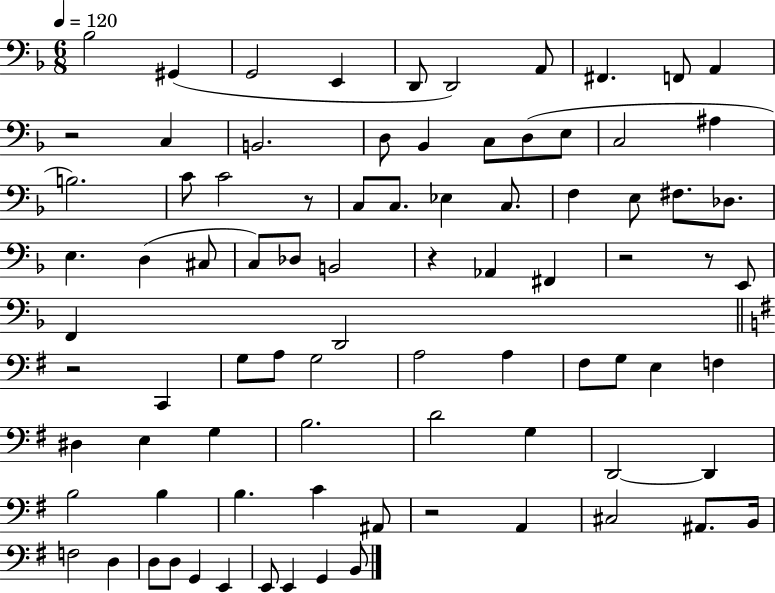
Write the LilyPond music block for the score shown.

{
  \clef bass
  \numericTimeSignature
  \time 6/8
  \key f \major
  \tempo 4 = 120
  bes2 gis,4( | g,2 e,4 | d,8 d,2) a,8 | fis,4. f,8 a,4 | \break r2 c4 | b,2. | d8 bes,4 c8 d8( e8 | c2 ais4 | \break b2.) | c'8 c'2 r8 | c8 c8. ees4 c8. | f4 e8 fis8. des8. | \break e4. d4( cis8 | c8) des8 b,2 | r4 aes,4 fis,4 | r2 r8 e,8 | \break f,4 d,2 | \bar "||" \break \key e \minor r2 c,4 | g8 a8 g2 | a2 a4 | fis8 g8 e4 f4 | \break dis4 e4 g4 | b2. | d'2 g4 | d,2~ d,4 | \break b2 b4 | b4. c'4 ais,8 | r2 a,4 | cis2 ais,8. b,16 | \break f2 d4 | d8 d8 g,4 e,4 | e,8 e,4 g,4 b,8 | \bar "|."
}